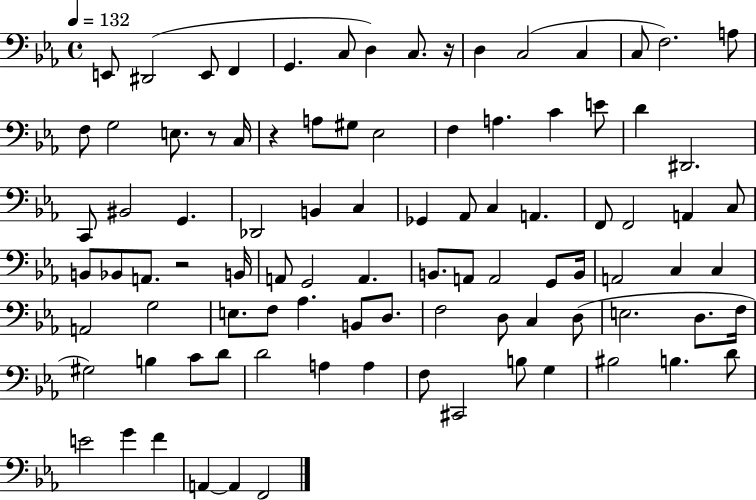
{
  \clef bass
  \time 4/4
  \defaultTimeSignature
  \key ees \major
  \tempo 4 = 132
  e,8 dis,2( e,8 f,4 | g,4. c8 d4) c8. r16 | d4 c2( c4 | c8 f2.) a8 | \break f8 g2 e8. r8 c16 | r4 a8 gis8 ees2 | f4 a4. c'4 e'8 | d'4 dis,2. | \break c,8 bis,2 g,4. | des,2 b,4 c4 | ges,4 aes,8 c4 a,4. | f,8 f,2 a,4 c8 | \break b,8 bes,8 a,8. r2 b,16 | a,8 g,2 a,4. | b,8. a,8 a,2 g,8 b,16 | a,2 c4 c4 | \break a,2 g2 | e8. f8 aes4. b,8 d8. | f2 d8 c4 d8( | e2. d8. f16 | \break gis2) b4 c'8 d'8 | d'2 a4 a4 | f8 cis,2 b8 g4 | bis2 b4. d'8 | \break e'2 g'4 f'4 | a,4~ a,4 f,2 | \bar "|."
}